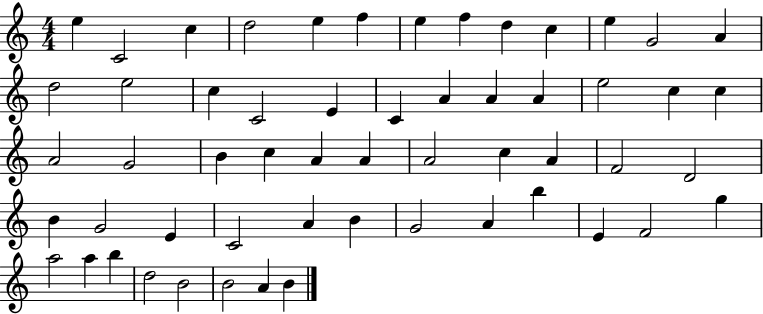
X:1
T:
M:4/4
L:1/8
K:C
e2 C4 c2 | d4 e2 f2 | e2 f2 d2 c2 | e2 G4 A2 |
d4 e4 | c2 C4 E2 | C2 A2 A2 A2 | e4 c2 c2 |
A4 G4 | B2 c2 A2 A2 | A4 c2 A2 | F4 D4 |
B2 G4 E2 | C4 A2 B2 | G4 A2 b2 | E2 F4 g2 |
a4 a2 b2 | d4 B4 | B4 A2 B2 |]